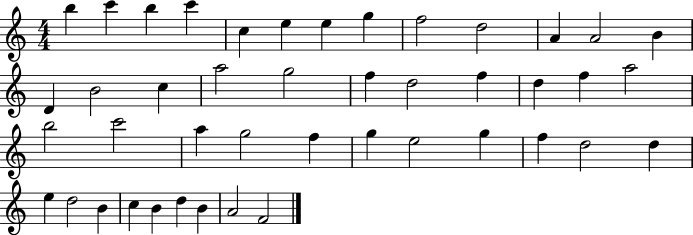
{
  \clef treble
  \numericTimeSignature
  \time 4/4
  \key c \major
  b''4 c'''4 b''4 c'''4 | c''4 e''4 e''4 g''4 | f''2 d''2 | a'4 a'2 b'4 | \break d'4 b'2 c''4 | a''2 g''2 | f''4 d''2 f''4 | d''4 f''4 a''2 | \break b''2 c'''2 | a''4 g''2 f''4 | g''4 e''2 g''4 | f''4 d''2 d''4 | \break e''4 d''2 b'4 | c''4 b'4 d''4 b'4 | a'2 f'2 | \bar "|."
}